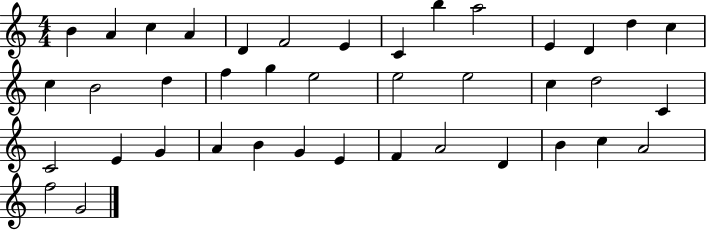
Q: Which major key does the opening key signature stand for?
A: C major